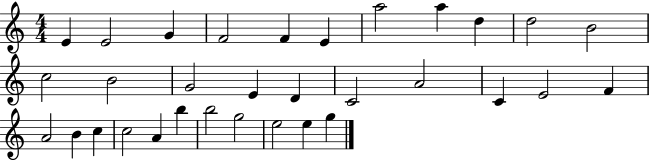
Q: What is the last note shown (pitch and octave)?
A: G5